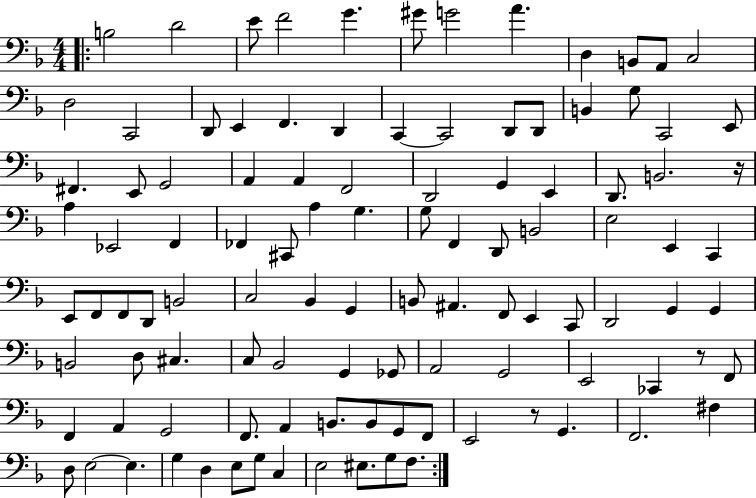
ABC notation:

X:1
T:
M:4/4
L:1/8
K:F clef=bass
|: =B,4 D4 | E F4 G3 | ^G =G4 A3 | D,2 =B,, A,, C,4 |
D,4 C,,4 | D,, E,,2 F,,3 D,,2 | C,,2- C,,4 D,, D,, | =B,,2 G, C,,4 E,, |
^F,,3 E,, G,,4 | A,,2 A,,2 F,,4 | D,,4 G,,2 E,,2 | D,,3/2 =B,,6 z/2 |
A,2 _E,,4 F,,2 | _F,,2 ^C,, A,2 G,3 | G, F,,2 D,, =B,,4 | E,4 E,,2 C,,2 |
E,, F,, F,, D,, =B,,4 | C,4 B,,2 G,,2 | =B,, ^A,,3 F,, E,,2 C,, | D,,4 G,,2 G,,2 |
=B,,4 D, ^C,3 | C, B,,4 G,,2 _G,, | A,,4 G,,4 | E,,4 _C,,2 z F,, |
F,,2 A,,2 G,,4 | F,,3/2 A,,2 =B,,3/2 =B,, G,, F,, | E,,4 z G,,3 | F,,6 ^F,2 |
D, E,4- E,3 | G,2 D,2 E, G, C,2 | E,4 ^E,3/2 G, F,3/2 :|